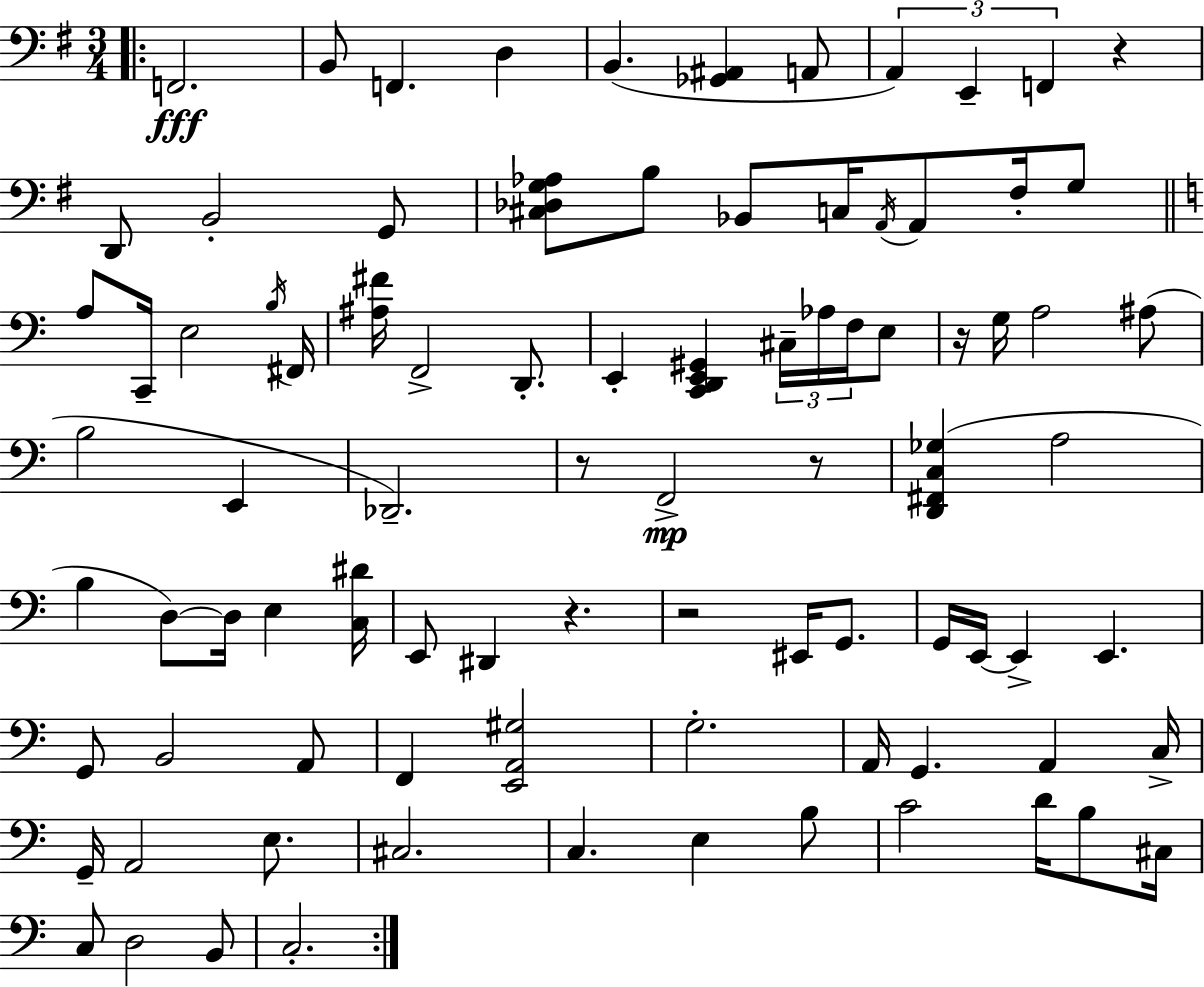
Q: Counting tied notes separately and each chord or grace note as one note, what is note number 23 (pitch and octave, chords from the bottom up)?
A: C2